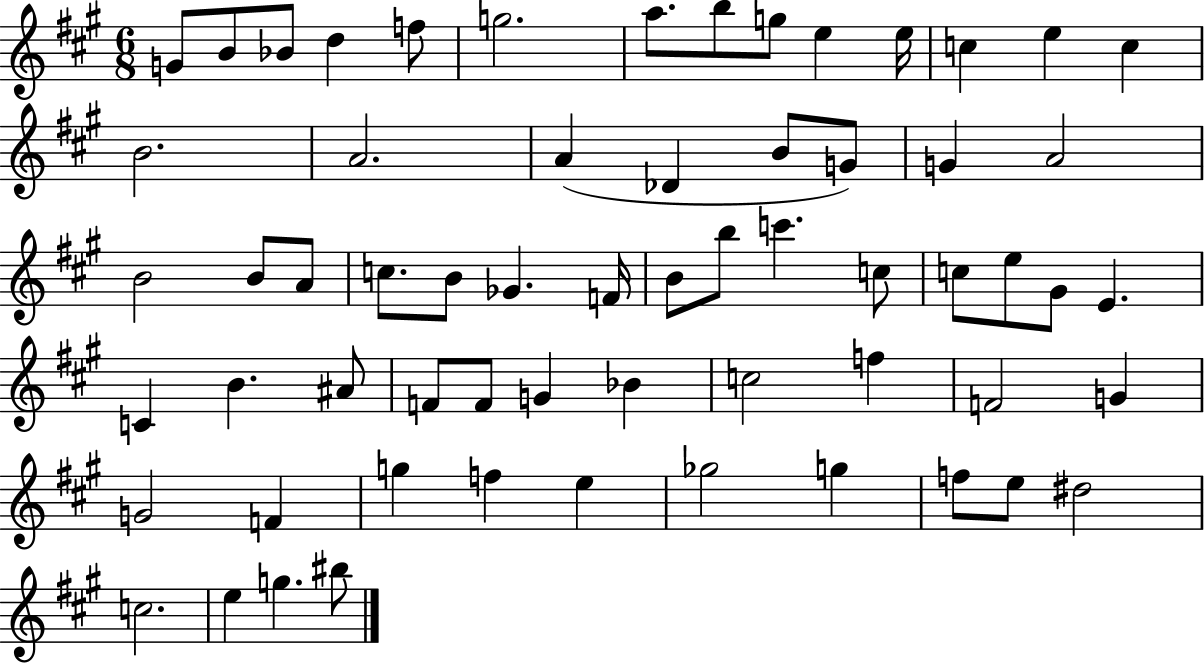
X:1
T:
M:6/8
L:1/8
K:A
=G B _B d2 =f | =g6 | a3/2 b =g e2 e/2 | =c2 e2 =c2 |
B6 | A6 | (A2 _D2 B =G) | =G2 A4 |
B4 B A | =c3/2 B _G3 =F/2 | B b =c'3 =c | =c e G E3 |
=C2 B3 ^A | =F =F =G2 _B2 | =c4 =f2 | =F4 =G2 |
=G4 =F2 | =g2 =f2 e2 | _g4 =g2 | =f e ^d4 |
=c6 | e2 =g3 ^b |]